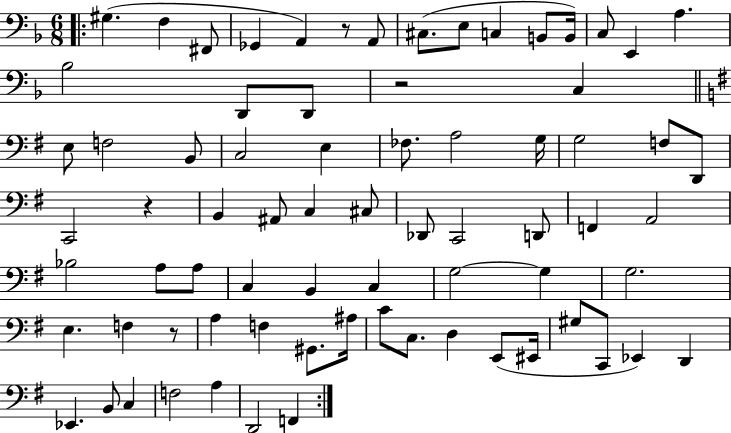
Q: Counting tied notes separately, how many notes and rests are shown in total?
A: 74